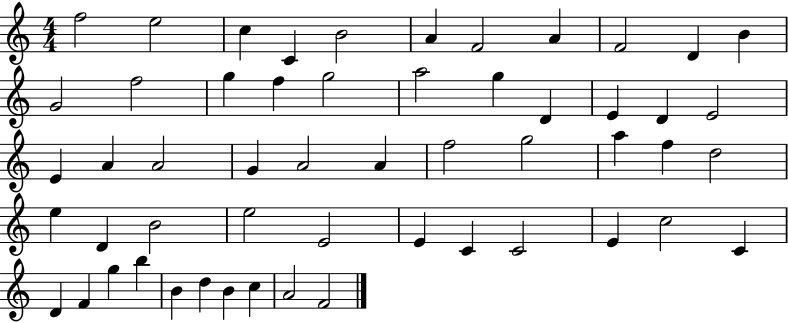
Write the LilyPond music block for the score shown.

{
  \clef treble
  \numericTimeSignature
  \time 4/4
  \key c \major
  f''2 e''2 | c''4 c'4 b'2 | a'4 f'2 a'4 | f'2 d'4 b'4 | \break g'2 f''2 | g''4 f''4 g''2 | a''2 g''4 d'4 | e'4 d'4 e'2 | \break e'4 a'4 a'2 | g'4 a'2 a'4 | f''2 g''2 | a''4 f''4 d''2 | \break e''4 d'4 b'2 | e''2 e'2 | e'4 c'4 c'2 | e'4 c''2 c'4 | \break d'4 f'4 g''4 b''4 | b'4 d''4 b'4 c''4 | a'2 f'2 | \bar "|."
}